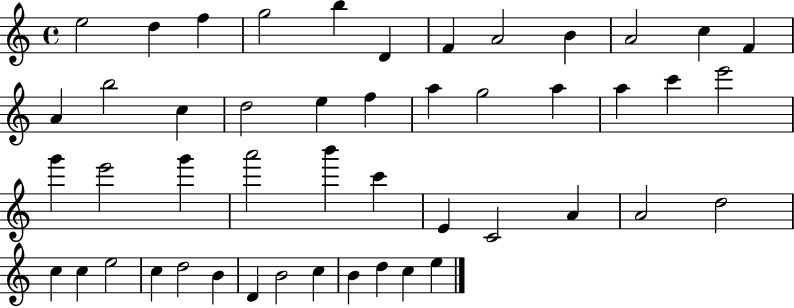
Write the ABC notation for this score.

X:1
T:
M:C
L:1/8
K:C
e4 d2 f2 | g4 b2 D2 | F2 A4 B2 | A4 c2 F2 |
A2 b4 c2 | d4 e2 f2 | a2 g4 a2 | a2 c'2 e'4 |
g'2 e'4 g'2 | a'4 b'2 c'2 | E2 C4 A2 | A4 d4 |
c2 c2 e4 | c2 d4 B2 | D2 B4 c2 | B2 d2 c2 e2 |]